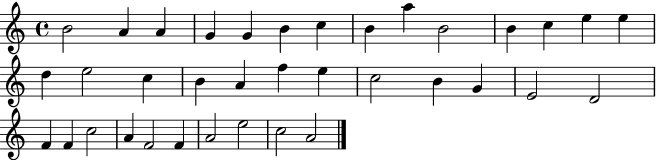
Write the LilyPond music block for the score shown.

{
  \clef treble
  \time 4/4
  \defaultTimeSignature
  \key c \major
  b'2 a'4 a'4 | g'4 g'4 b'4 c''4 | b'4 a''4 b'2 | b'4 c''4 e''4 e''4 | \break d''4 e''2 c''4 | b'4 a'4 f''4 e''4 | c''2 b'4 g'4 | e'2 d'2 | \break f'4 f'4 c''2 | a'4 f'2 f'4 | a'2 e''2 | c''2 a'2 | \break \bar "|."
}